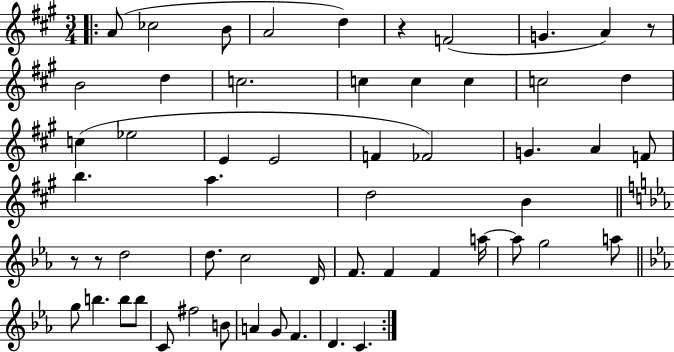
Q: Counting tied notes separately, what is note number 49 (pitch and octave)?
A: G4